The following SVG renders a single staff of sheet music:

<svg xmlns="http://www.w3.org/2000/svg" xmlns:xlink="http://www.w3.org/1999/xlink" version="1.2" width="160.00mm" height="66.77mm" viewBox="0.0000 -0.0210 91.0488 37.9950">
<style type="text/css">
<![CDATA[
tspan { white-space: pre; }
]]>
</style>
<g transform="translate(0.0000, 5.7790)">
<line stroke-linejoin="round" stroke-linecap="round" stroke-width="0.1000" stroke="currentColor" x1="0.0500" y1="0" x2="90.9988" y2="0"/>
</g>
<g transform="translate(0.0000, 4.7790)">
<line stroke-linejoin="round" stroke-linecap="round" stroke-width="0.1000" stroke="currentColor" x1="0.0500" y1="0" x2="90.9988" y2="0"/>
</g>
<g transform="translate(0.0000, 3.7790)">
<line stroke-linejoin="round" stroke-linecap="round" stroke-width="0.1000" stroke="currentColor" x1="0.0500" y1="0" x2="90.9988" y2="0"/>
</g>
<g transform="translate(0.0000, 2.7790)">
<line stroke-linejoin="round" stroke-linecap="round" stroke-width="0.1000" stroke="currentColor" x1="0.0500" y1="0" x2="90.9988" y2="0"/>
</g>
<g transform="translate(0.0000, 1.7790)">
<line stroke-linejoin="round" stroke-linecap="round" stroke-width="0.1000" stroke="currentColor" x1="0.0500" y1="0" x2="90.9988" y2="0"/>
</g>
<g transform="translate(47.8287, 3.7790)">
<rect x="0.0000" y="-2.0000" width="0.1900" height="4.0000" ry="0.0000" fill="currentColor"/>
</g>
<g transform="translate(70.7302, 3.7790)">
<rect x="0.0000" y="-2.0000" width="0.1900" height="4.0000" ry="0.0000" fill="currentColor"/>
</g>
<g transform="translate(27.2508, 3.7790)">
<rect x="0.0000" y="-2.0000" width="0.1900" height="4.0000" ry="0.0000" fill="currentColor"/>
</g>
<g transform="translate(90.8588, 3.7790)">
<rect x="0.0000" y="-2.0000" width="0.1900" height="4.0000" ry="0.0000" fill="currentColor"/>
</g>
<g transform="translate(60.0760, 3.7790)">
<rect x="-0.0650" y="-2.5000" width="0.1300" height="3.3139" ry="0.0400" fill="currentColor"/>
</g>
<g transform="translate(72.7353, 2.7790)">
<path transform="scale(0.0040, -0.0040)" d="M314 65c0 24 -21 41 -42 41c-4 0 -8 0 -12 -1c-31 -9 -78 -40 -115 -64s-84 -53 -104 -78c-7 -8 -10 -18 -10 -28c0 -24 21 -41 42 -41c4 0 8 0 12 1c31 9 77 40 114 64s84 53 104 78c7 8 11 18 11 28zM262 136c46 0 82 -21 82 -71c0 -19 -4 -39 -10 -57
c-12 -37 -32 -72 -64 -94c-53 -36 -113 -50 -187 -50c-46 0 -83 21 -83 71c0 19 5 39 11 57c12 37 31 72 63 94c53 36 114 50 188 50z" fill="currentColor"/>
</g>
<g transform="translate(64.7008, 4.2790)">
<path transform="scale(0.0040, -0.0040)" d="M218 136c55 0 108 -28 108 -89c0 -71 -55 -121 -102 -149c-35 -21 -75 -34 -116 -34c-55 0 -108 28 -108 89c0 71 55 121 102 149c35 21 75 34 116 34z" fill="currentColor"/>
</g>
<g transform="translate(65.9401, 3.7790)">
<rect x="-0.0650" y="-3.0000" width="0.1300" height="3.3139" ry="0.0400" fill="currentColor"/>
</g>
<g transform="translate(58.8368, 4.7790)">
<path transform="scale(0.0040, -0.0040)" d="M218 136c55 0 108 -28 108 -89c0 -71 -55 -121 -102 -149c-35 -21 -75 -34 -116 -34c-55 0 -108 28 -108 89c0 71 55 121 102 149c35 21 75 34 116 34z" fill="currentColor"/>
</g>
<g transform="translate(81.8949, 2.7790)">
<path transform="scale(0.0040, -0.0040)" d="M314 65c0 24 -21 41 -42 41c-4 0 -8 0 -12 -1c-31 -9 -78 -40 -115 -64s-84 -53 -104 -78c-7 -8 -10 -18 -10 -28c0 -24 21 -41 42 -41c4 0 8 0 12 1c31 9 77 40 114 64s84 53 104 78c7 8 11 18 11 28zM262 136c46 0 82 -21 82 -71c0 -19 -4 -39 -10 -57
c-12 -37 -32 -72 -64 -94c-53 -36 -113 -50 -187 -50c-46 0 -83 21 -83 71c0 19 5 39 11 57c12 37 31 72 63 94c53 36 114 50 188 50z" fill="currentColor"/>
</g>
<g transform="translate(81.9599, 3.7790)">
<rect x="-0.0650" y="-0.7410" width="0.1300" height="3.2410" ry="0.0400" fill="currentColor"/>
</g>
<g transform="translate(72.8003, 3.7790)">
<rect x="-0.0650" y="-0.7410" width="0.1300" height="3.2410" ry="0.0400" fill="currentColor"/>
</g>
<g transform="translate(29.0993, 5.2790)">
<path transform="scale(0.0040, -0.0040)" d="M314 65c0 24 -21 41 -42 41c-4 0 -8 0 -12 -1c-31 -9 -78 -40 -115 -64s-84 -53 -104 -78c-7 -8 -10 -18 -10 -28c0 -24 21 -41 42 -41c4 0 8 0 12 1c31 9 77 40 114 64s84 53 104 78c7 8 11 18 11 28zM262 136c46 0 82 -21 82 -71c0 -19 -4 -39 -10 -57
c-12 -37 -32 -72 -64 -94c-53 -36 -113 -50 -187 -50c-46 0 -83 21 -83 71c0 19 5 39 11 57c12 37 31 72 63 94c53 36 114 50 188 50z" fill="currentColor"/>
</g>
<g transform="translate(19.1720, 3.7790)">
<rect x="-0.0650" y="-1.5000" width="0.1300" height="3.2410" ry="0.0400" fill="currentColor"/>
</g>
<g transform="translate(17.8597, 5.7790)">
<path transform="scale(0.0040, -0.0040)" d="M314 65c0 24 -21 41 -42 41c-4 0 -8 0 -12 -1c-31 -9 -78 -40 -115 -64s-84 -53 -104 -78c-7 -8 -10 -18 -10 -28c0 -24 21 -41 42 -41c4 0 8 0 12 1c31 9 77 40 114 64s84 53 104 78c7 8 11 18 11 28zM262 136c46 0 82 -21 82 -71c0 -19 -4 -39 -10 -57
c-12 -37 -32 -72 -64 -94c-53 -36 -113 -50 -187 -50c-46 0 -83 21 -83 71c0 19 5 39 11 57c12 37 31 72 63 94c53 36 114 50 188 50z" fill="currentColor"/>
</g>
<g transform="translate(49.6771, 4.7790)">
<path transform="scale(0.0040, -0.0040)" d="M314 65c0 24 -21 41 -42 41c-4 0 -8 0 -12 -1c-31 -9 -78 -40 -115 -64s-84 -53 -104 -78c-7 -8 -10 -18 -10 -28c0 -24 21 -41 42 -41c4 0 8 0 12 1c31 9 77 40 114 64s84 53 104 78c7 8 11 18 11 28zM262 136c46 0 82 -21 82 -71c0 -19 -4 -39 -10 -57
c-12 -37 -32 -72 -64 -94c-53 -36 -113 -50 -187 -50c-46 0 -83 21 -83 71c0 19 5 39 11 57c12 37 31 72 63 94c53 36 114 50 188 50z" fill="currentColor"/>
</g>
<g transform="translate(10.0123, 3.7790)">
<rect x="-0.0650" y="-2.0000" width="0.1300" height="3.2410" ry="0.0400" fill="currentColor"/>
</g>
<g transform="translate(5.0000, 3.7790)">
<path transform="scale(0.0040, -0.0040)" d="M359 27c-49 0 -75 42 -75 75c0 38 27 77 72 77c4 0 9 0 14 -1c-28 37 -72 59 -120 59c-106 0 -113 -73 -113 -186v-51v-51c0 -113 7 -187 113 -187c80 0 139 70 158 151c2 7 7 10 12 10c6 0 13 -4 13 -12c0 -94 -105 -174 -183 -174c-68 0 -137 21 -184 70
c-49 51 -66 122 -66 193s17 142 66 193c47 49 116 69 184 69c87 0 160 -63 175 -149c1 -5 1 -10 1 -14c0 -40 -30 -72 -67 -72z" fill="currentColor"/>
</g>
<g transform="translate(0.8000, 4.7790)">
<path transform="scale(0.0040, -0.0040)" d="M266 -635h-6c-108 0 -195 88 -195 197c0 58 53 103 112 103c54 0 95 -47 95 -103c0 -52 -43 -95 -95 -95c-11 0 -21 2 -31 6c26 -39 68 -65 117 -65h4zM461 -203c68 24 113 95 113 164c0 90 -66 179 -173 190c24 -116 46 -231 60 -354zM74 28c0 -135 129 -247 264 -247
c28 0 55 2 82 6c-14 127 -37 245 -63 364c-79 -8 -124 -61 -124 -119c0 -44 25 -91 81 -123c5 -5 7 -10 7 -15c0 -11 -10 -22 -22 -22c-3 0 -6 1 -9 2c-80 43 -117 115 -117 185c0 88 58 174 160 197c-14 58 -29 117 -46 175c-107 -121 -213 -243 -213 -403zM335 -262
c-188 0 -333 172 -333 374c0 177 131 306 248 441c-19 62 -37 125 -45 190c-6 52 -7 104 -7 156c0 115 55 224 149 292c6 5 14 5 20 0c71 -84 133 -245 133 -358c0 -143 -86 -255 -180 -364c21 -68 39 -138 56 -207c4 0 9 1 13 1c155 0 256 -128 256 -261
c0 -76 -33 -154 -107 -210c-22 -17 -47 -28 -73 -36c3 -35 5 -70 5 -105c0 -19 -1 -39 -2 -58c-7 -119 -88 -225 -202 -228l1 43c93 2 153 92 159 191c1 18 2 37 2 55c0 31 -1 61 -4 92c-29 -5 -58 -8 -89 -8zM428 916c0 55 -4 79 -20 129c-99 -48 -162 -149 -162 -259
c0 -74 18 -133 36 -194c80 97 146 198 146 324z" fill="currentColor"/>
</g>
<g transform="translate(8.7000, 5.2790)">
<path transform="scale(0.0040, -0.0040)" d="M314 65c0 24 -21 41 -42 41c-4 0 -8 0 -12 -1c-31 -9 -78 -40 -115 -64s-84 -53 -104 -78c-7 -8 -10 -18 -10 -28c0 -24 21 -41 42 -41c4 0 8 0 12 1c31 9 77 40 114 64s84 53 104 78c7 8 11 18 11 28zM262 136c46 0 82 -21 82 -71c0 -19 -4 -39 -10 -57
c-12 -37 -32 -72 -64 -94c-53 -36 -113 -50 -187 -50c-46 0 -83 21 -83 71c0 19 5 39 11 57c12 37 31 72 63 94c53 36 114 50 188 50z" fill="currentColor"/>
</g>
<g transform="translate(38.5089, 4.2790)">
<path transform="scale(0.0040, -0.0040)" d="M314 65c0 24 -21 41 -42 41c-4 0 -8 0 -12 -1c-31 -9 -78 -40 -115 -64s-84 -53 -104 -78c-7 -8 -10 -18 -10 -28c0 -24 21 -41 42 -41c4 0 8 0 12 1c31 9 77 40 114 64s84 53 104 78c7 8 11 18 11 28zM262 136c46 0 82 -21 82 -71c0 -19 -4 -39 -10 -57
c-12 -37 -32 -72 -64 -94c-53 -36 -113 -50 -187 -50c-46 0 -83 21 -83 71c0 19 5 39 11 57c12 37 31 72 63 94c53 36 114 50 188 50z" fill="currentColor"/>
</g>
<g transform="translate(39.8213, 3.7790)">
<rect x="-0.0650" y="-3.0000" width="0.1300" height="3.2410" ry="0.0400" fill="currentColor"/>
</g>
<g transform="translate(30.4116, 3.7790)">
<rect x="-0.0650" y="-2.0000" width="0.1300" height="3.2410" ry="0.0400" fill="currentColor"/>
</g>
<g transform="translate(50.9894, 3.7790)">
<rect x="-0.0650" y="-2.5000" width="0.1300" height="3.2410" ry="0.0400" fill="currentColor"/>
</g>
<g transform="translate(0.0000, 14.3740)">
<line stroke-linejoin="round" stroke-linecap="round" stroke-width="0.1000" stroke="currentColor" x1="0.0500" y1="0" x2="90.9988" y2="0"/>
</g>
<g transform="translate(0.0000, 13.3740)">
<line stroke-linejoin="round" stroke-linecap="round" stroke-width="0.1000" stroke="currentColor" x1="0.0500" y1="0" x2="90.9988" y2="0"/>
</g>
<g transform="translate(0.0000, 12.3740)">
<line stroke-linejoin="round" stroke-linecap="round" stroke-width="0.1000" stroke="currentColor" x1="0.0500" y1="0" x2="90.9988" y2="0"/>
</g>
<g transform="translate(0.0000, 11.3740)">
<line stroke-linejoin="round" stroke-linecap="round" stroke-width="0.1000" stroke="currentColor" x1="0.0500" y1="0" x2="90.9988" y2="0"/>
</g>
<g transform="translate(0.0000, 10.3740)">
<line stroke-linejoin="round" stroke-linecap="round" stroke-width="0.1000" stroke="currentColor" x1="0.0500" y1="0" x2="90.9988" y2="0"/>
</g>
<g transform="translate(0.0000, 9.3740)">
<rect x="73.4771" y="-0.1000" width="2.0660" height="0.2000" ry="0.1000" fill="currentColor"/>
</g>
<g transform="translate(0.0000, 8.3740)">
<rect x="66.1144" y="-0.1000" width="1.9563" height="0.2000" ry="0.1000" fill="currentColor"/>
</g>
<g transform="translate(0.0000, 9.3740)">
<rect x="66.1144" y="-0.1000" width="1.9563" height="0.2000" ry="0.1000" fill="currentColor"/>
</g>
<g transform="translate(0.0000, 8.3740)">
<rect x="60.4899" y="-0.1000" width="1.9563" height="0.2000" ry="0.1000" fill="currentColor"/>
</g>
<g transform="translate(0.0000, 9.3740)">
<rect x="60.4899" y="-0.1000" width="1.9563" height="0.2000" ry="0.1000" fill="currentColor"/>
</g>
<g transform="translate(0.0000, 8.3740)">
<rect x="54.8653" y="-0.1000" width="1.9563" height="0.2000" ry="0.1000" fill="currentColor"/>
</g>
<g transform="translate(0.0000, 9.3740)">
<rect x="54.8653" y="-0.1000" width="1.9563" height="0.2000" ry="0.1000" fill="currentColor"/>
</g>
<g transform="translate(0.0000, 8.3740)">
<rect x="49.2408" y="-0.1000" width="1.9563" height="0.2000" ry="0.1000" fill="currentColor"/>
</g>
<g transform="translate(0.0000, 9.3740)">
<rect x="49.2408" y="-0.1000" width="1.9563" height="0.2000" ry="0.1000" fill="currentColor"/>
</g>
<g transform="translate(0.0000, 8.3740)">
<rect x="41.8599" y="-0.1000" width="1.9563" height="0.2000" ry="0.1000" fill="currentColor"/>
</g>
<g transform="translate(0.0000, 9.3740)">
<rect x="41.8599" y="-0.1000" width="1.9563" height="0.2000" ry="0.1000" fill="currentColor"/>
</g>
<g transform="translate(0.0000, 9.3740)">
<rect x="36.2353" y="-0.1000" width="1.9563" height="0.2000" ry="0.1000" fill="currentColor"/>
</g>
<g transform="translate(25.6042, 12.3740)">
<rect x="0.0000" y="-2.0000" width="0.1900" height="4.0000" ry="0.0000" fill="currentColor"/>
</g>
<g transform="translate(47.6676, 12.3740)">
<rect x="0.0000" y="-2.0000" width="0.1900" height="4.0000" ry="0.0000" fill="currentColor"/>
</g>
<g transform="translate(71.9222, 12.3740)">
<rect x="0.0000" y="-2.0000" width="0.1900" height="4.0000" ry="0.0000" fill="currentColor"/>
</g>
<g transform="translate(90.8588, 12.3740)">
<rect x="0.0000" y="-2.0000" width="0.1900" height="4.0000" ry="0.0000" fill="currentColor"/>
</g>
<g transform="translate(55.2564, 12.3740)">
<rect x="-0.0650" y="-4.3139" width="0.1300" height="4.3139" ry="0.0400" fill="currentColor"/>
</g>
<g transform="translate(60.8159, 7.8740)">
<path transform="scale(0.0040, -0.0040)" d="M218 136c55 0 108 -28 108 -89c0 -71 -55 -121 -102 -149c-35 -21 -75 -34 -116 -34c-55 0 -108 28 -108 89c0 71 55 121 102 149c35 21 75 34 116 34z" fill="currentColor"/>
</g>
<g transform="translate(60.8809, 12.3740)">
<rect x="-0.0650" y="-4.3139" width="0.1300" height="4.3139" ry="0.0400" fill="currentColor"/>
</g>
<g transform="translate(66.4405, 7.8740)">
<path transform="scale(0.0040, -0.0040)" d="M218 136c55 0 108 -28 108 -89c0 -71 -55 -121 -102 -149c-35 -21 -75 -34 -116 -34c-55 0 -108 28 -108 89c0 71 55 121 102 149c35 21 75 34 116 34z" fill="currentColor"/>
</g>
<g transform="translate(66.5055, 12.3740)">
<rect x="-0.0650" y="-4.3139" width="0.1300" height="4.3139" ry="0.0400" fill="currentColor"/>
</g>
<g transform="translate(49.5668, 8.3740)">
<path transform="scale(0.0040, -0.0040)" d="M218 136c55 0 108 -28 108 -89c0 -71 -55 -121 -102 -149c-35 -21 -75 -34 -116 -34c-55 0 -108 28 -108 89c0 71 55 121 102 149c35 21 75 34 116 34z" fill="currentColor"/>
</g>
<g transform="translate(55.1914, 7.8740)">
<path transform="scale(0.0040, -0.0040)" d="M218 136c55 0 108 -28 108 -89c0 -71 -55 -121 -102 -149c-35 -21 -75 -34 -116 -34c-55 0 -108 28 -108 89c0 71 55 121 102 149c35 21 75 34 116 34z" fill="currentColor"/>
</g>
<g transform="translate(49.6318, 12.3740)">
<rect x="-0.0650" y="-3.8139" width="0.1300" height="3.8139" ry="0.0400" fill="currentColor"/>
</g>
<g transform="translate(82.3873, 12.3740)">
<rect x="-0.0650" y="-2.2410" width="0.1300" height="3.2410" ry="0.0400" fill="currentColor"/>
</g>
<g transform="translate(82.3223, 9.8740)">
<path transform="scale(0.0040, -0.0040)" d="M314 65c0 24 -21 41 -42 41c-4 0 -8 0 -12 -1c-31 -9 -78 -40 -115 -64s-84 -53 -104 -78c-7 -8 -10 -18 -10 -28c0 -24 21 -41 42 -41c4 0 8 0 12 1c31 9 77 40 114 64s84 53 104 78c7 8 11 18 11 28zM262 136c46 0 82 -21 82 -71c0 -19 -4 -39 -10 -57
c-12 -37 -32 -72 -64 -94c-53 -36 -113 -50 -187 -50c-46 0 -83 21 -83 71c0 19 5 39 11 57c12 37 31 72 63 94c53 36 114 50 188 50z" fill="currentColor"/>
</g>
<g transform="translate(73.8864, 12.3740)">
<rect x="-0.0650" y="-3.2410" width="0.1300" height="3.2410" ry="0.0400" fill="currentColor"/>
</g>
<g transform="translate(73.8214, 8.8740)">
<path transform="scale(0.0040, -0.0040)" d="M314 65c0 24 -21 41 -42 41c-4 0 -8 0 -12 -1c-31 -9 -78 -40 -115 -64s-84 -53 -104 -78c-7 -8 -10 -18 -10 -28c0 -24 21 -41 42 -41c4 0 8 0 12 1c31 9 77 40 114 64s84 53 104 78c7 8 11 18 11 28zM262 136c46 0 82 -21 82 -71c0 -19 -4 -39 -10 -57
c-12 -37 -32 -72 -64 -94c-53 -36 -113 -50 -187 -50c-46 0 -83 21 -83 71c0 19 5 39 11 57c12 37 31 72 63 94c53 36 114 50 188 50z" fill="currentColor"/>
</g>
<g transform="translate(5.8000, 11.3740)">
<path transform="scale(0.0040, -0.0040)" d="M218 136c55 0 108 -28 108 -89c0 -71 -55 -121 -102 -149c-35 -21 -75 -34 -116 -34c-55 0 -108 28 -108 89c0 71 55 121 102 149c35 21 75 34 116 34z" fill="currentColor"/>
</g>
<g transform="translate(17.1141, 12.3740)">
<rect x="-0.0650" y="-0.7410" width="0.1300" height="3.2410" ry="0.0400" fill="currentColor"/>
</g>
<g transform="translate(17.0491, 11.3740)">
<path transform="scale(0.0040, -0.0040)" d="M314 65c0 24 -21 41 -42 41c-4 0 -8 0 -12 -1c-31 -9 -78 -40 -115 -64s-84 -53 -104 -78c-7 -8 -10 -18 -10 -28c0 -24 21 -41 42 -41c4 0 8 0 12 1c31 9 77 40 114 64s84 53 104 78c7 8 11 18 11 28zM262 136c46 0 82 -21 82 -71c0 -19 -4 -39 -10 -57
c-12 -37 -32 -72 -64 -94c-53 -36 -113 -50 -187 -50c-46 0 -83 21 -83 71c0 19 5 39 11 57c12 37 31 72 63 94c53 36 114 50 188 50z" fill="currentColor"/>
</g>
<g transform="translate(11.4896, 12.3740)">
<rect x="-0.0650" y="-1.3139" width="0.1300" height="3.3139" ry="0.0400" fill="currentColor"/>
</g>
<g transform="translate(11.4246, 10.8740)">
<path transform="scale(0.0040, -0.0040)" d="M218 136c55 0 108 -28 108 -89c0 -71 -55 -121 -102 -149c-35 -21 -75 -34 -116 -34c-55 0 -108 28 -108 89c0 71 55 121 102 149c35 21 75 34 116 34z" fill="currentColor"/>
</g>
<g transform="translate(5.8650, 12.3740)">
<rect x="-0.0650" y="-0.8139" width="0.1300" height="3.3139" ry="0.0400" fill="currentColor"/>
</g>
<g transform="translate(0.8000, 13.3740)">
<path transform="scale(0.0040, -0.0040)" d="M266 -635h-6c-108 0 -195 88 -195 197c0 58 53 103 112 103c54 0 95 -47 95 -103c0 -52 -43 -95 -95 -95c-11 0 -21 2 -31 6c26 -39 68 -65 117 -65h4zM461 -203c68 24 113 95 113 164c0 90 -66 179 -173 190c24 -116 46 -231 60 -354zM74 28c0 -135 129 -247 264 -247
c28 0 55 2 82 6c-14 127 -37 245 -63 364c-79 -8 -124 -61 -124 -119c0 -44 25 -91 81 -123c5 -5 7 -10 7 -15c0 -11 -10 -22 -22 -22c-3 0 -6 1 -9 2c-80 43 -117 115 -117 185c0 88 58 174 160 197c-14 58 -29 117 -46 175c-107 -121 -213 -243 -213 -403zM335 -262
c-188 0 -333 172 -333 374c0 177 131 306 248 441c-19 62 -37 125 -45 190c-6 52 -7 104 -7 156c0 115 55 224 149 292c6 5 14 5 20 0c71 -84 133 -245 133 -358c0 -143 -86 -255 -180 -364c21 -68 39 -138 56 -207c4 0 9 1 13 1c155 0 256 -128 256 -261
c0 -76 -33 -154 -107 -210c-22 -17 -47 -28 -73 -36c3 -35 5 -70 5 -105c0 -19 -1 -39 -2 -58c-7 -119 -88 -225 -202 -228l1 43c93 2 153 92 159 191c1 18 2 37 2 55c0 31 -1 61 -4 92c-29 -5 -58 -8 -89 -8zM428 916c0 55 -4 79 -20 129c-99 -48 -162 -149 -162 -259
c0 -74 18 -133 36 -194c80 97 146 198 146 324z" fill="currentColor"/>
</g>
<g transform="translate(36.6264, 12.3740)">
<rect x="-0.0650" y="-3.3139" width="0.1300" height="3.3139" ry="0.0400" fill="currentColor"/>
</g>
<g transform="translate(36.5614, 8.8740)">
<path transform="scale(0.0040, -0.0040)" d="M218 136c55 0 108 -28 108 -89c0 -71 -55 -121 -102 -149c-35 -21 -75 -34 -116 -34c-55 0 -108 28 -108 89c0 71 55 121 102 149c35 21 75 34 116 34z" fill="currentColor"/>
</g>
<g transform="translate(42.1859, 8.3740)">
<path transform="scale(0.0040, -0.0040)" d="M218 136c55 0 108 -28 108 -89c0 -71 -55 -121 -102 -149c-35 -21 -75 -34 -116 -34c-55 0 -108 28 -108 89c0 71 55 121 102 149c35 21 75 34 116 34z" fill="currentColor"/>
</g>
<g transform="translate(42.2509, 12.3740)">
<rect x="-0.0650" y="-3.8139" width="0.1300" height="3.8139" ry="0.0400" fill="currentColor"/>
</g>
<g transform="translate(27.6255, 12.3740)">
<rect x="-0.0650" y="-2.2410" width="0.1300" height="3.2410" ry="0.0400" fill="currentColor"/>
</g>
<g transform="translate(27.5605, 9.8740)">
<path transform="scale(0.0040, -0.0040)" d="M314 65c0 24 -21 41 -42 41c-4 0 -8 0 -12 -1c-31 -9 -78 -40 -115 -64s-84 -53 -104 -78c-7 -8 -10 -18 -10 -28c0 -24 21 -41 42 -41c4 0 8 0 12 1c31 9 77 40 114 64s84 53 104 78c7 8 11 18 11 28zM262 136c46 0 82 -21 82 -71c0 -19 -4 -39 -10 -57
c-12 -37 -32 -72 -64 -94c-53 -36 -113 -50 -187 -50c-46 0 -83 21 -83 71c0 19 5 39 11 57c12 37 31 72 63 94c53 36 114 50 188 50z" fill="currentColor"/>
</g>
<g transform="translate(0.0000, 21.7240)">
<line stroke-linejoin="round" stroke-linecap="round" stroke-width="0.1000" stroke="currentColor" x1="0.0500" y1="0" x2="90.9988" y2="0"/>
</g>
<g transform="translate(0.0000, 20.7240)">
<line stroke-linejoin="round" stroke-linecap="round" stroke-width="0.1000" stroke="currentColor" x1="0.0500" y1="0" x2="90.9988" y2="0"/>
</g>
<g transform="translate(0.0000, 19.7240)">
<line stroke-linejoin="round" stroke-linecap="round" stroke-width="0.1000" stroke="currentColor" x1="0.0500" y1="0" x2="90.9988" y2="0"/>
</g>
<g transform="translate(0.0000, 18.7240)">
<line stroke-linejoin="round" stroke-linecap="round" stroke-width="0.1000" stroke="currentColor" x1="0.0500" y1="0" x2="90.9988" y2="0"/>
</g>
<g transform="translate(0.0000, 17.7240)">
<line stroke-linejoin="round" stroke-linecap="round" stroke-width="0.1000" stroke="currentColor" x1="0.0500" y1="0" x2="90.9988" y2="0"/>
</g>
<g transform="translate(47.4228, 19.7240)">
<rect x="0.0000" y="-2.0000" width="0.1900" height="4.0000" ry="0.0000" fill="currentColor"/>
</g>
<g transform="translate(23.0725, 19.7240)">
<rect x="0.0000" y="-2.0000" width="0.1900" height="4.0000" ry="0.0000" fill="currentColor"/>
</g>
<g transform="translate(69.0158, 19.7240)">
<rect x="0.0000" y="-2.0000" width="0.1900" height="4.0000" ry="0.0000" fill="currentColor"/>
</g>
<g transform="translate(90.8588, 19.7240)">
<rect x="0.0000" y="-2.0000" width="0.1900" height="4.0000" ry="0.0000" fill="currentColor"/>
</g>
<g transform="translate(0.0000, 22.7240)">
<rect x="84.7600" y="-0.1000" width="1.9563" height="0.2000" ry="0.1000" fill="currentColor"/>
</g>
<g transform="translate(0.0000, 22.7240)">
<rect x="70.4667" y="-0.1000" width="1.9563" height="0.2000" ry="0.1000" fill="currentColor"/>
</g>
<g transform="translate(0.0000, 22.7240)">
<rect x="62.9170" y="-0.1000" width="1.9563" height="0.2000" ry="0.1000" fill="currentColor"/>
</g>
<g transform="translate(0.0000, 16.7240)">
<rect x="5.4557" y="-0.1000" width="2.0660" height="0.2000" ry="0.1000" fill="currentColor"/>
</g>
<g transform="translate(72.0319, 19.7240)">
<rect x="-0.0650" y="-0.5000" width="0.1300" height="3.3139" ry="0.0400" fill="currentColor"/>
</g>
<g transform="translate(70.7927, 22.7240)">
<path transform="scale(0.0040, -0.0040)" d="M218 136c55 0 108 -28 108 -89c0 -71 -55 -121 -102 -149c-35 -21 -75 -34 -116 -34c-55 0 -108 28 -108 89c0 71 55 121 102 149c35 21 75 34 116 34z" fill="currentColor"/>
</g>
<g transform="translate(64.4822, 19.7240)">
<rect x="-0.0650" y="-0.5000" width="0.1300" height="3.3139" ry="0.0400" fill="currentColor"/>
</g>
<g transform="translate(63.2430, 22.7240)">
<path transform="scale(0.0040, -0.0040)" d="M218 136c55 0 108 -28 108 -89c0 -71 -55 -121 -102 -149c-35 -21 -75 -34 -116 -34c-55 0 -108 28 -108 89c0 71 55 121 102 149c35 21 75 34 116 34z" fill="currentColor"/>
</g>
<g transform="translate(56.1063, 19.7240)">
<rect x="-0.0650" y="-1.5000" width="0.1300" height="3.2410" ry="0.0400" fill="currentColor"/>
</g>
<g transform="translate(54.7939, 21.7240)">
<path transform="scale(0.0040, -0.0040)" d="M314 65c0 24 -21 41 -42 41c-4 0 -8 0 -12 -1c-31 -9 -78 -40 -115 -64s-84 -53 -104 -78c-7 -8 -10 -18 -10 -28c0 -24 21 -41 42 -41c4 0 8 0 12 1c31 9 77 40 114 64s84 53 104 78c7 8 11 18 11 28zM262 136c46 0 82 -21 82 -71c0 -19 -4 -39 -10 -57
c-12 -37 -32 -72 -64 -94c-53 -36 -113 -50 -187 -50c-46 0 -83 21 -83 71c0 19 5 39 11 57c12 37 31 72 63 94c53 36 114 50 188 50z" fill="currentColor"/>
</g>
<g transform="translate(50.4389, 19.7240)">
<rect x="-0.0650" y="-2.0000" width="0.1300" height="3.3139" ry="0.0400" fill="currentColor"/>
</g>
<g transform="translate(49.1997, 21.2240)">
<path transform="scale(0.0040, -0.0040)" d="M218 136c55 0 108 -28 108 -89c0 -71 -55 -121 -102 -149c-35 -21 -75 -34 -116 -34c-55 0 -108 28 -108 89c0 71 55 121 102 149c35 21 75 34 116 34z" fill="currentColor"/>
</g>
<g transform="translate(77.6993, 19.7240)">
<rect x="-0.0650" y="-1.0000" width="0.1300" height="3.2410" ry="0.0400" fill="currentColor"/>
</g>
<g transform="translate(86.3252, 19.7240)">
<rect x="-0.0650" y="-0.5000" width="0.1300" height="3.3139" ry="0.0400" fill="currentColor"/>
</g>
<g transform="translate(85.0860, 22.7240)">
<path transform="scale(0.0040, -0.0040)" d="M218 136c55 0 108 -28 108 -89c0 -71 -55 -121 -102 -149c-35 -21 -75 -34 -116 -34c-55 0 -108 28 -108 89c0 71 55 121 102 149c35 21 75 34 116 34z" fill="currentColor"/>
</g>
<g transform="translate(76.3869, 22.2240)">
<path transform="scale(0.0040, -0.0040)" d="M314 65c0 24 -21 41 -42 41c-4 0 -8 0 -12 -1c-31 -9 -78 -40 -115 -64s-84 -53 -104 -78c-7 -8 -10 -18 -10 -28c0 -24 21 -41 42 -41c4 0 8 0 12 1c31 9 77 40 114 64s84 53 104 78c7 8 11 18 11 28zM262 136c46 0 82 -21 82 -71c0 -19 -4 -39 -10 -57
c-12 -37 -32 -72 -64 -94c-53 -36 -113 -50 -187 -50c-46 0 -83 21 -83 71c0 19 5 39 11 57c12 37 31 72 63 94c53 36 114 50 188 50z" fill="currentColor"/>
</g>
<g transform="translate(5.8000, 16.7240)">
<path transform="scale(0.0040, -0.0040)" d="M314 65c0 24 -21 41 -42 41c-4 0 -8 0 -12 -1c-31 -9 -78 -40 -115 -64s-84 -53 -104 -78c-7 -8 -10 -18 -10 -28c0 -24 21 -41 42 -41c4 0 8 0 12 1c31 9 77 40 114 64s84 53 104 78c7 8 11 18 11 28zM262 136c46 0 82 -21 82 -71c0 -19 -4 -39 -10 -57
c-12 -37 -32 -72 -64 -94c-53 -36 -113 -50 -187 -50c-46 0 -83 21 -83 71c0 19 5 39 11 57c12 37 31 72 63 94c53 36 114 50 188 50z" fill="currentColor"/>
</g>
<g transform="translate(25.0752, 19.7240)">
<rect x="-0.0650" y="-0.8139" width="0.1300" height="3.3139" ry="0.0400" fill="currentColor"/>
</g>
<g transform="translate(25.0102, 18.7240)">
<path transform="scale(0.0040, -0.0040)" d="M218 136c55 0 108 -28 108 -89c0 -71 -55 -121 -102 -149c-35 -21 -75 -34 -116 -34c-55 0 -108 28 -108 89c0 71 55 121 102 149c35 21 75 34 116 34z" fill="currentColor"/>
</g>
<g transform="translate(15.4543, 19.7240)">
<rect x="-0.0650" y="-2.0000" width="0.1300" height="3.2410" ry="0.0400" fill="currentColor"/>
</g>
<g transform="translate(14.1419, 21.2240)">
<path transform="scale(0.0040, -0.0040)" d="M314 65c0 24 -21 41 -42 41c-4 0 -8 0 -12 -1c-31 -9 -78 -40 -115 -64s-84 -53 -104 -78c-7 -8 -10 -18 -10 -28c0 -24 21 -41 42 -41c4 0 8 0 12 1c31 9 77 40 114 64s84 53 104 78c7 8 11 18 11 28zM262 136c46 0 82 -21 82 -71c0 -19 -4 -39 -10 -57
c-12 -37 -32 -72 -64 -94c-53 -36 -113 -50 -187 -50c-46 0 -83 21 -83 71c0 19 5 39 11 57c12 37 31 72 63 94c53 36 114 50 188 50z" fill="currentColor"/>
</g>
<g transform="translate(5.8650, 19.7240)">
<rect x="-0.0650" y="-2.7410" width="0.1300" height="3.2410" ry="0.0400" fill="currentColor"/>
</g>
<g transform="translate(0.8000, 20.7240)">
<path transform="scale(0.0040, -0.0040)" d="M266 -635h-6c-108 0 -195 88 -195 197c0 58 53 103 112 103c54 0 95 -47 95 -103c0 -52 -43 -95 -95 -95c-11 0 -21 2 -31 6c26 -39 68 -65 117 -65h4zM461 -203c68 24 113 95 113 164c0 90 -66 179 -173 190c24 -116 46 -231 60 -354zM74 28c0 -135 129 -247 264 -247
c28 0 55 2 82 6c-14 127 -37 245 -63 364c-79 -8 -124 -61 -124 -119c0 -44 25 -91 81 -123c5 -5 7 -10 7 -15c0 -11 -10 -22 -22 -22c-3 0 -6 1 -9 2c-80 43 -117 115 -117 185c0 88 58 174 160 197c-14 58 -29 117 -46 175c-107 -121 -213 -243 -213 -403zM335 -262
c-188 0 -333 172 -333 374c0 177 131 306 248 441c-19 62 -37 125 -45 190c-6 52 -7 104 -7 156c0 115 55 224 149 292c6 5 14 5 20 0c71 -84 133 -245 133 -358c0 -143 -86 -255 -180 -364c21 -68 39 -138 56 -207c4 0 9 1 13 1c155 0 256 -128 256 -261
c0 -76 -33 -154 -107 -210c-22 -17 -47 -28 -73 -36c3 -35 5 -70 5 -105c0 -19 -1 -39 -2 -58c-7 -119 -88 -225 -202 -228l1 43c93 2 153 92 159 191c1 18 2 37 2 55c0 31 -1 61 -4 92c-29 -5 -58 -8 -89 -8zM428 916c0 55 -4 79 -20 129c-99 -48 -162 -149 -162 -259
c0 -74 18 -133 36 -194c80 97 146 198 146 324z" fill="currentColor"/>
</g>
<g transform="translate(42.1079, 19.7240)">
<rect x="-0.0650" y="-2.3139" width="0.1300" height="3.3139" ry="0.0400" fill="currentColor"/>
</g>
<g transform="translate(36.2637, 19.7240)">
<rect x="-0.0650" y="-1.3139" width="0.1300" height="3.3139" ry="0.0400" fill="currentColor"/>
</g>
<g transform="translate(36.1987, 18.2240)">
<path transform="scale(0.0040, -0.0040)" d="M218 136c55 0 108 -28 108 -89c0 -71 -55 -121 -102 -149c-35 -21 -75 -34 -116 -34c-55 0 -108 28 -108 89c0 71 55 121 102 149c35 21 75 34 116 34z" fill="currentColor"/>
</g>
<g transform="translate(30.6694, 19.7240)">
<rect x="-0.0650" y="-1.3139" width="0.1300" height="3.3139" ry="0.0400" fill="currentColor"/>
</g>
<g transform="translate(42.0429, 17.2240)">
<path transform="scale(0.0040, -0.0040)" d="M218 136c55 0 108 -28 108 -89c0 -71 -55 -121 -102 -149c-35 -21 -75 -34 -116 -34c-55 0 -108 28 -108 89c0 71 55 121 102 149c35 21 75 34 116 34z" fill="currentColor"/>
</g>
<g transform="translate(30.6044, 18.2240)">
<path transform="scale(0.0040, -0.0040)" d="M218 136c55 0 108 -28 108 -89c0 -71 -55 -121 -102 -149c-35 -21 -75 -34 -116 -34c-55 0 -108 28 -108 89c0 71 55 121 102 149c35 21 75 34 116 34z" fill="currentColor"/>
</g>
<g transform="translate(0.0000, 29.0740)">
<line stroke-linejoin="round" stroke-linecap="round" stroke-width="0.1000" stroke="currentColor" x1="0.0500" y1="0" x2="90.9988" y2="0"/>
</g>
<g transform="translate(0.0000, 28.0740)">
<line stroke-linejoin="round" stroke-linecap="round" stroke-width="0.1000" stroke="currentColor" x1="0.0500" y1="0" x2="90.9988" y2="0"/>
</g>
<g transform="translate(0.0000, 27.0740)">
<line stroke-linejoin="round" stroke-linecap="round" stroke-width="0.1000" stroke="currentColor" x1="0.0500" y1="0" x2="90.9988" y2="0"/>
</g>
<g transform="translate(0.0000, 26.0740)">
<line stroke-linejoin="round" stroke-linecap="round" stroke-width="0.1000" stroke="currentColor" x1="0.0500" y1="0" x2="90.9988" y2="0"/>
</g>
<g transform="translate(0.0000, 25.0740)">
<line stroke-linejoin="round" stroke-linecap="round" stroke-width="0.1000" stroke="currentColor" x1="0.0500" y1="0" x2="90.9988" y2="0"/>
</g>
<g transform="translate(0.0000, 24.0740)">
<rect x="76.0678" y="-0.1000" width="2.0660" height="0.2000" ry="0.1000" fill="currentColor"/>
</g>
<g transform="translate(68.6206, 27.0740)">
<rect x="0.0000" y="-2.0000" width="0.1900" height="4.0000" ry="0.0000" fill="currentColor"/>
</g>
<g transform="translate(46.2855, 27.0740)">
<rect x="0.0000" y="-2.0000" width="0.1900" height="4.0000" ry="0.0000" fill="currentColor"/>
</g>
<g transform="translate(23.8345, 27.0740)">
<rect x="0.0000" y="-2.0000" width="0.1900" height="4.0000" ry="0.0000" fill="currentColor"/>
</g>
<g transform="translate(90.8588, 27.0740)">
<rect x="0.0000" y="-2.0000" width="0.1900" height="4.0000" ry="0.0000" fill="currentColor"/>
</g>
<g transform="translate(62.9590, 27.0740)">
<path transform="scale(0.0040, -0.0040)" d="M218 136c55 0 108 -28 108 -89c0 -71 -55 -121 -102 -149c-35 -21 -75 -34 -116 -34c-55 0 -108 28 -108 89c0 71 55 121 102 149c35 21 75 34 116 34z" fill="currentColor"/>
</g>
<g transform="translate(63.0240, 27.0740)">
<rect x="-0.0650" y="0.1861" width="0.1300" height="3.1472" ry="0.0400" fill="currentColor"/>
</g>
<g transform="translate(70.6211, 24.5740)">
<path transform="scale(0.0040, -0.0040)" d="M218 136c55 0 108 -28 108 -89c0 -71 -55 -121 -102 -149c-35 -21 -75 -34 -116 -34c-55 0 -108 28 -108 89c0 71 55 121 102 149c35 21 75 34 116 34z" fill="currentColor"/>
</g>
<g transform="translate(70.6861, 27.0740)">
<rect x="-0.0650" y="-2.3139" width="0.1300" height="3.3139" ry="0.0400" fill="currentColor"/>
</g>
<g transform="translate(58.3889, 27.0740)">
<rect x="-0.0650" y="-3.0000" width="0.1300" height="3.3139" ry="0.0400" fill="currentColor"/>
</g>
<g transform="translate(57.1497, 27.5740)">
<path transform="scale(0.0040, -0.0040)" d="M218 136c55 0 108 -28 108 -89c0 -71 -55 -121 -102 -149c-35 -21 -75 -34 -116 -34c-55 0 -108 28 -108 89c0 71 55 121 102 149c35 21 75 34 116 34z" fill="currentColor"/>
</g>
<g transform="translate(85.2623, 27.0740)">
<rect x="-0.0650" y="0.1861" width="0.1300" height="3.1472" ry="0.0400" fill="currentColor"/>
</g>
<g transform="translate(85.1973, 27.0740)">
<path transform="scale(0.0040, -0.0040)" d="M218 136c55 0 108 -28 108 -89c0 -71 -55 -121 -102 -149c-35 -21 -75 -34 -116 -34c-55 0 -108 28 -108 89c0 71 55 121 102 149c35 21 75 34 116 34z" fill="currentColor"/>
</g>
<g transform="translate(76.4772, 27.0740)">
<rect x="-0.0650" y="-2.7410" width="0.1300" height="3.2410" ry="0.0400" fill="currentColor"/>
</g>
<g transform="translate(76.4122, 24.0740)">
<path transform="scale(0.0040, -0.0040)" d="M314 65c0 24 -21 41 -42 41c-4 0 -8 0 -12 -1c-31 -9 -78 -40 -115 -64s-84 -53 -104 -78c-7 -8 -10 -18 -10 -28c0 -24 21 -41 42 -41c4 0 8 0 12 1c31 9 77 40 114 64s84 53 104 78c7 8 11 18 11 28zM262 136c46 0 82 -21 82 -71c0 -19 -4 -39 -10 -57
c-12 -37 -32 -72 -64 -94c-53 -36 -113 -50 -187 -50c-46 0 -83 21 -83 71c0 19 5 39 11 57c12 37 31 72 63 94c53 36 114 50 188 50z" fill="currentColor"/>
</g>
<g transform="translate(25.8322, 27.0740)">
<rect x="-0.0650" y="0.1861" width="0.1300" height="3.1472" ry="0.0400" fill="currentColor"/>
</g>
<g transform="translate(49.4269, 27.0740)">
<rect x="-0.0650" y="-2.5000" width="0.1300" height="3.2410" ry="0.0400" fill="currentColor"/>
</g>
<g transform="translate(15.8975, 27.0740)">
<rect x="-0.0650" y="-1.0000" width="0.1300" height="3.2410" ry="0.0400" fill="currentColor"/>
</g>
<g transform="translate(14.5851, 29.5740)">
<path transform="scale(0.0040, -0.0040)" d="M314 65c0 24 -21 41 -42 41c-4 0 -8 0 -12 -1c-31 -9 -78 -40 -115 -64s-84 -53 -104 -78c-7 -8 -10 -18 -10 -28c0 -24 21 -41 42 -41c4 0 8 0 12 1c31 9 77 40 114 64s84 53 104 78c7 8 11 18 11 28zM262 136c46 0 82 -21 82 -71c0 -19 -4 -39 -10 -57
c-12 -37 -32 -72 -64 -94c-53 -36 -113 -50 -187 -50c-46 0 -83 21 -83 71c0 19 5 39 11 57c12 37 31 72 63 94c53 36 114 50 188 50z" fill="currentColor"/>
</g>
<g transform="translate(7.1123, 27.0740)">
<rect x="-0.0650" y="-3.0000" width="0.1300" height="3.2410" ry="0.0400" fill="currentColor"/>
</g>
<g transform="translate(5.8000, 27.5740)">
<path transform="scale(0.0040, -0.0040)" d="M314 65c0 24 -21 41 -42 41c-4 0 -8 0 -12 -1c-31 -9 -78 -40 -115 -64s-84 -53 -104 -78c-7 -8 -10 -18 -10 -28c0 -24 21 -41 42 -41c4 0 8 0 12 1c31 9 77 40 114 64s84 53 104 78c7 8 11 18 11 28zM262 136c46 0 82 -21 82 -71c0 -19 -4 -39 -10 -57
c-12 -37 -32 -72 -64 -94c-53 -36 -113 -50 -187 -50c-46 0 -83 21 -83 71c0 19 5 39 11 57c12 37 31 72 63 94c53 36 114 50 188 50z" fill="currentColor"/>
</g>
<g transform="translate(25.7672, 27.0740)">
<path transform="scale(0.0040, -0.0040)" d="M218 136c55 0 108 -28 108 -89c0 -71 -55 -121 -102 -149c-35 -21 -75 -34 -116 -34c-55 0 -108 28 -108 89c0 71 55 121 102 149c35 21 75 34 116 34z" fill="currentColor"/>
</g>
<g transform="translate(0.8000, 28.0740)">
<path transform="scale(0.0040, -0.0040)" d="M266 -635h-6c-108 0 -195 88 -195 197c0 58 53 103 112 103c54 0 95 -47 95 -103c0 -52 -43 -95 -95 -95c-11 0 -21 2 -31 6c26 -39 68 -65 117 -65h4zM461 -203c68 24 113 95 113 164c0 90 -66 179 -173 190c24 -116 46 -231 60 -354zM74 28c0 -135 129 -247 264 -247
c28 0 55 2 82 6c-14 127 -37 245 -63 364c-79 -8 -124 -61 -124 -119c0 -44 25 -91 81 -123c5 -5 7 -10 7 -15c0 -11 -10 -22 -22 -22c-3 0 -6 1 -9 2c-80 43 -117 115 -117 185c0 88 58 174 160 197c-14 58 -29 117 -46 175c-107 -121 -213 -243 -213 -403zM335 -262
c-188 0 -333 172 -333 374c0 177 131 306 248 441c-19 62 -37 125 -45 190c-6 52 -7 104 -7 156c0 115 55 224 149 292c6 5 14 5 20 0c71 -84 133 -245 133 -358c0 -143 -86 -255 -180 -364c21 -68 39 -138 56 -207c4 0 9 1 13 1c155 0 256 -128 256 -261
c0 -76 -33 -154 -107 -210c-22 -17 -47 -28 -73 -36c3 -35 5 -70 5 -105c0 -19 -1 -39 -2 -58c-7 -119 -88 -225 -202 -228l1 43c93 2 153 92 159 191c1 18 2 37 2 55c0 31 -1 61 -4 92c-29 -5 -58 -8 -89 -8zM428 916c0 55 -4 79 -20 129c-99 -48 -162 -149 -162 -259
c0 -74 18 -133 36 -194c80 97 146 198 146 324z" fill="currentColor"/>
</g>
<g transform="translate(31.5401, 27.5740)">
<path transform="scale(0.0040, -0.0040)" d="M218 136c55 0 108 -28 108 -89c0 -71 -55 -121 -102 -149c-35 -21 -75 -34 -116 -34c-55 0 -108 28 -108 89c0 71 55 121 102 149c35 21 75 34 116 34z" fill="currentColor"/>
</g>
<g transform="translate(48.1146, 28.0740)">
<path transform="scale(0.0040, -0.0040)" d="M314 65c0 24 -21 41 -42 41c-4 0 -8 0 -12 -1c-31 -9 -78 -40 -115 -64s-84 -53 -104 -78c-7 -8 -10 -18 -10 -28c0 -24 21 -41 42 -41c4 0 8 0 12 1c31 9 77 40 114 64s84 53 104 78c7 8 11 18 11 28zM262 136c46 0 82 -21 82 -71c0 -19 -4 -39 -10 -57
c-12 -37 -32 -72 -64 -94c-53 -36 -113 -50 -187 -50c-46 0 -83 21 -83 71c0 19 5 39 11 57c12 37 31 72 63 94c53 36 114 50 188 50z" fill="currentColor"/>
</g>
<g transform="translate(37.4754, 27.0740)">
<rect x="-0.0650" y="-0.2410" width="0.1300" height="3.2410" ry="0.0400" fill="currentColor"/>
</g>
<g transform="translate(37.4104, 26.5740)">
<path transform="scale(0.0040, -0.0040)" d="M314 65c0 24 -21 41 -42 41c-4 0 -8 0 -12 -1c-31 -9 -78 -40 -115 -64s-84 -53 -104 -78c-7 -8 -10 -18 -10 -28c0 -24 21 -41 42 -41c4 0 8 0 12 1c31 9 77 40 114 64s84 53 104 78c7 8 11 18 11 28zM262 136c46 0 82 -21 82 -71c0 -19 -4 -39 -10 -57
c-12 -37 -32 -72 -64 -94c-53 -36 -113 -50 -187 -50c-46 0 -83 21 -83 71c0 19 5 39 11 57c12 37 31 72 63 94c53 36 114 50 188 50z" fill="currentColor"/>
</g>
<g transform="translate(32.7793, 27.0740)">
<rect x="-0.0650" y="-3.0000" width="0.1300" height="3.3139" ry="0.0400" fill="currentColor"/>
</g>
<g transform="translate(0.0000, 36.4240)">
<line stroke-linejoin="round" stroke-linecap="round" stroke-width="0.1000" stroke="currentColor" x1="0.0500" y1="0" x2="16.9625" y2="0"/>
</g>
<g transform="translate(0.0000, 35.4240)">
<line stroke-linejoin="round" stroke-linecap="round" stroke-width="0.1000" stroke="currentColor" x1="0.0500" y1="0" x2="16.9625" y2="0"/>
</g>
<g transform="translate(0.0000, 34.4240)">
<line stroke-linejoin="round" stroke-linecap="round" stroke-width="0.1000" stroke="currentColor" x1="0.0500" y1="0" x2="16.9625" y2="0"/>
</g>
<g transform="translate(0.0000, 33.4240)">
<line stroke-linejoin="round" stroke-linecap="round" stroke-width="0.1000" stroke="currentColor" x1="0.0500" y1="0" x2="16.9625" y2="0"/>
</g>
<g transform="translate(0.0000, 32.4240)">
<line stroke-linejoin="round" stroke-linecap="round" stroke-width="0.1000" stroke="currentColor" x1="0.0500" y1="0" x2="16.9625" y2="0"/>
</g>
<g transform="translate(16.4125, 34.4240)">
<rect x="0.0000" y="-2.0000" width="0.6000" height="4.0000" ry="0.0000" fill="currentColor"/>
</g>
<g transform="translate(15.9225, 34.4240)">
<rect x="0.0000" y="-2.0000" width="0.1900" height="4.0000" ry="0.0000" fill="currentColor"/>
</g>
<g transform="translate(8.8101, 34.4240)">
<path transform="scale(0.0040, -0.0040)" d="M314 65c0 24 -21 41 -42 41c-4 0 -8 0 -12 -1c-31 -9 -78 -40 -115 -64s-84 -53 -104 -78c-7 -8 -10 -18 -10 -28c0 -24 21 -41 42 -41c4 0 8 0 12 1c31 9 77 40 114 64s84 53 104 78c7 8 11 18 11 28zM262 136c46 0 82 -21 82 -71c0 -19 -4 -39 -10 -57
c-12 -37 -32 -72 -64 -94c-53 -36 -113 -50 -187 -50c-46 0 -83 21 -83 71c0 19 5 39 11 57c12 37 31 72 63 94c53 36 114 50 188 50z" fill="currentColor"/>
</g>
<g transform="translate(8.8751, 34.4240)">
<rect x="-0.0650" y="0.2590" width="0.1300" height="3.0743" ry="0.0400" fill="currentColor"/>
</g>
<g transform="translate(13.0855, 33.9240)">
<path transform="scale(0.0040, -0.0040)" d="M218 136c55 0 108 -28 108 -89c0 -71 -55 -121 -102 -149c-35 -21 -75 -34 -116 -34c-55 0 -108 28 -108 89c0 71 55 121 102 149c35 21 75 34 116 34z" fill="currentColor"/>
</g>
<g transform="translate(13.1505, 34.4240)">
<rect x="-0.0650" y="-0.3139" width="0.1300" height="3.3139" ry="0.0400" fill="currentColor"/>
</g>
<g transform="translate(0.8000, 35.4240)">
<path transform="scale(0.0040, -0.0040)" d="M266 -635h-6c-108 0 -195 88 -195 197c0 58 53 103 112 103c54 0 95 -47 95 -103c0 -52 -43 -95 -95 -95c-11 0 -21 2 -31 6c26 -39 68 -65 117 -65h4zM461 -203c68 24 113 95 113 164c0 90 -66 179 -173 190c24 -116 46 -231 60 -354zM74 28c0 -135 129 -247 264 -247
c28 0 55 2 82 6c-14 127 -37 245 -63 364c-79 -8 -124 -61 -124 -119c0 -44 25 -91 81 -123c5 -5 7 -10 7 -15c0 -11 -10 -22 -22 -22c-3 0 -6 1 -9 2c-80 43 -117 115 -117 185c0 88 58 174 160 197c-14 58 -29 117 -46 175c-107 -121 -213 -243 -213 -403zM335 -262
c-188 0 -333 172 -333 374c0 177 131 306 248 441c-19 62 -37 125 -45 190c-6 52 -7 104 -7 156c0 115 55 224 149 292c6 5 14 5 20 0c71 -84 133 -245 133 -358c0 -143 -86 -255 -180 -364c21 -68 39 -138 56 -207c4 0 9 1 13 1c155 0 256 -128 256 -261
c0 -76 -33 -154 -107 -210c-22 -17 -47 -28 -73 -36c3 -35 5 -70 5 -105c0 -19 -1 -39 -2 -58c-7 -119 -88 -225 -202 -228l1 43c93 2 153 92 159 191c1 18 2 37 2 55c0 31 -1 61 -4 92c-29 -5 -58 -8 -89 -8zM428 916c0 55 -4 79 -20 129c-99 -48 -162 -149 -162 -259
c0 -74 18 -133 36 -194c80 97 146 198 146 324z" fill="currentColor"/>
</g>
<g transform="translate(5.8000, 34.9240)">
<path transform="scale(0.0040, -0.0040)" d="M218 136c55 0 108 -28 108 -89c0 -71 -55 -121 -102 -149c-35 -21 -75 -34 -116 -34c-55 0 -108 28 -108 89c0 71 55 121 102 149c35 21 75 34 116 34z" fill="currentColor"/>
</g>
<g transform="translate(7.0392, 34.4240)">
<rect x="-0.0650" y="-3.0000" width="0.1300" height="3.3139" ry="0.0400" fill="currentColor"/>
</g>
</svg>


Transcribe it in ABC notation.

X:1
T:
M:C
L:1/8
K:C
F4 E4 | F4 A4 | G4 G2 A2 | d4 d4 |
d2 e2 d4 | g4 b2 c'2 | c'2 d'2 d'2 d'2 | b4 g4 |
a4 F4 | d2 e2 e2 g2 | F2 E4 C2 | C2 D4 C2 |
A4 D4 | B2 A2 c4 | G4 A2 B2 | g2 a4 B2 |
A2 B4 c2 |]